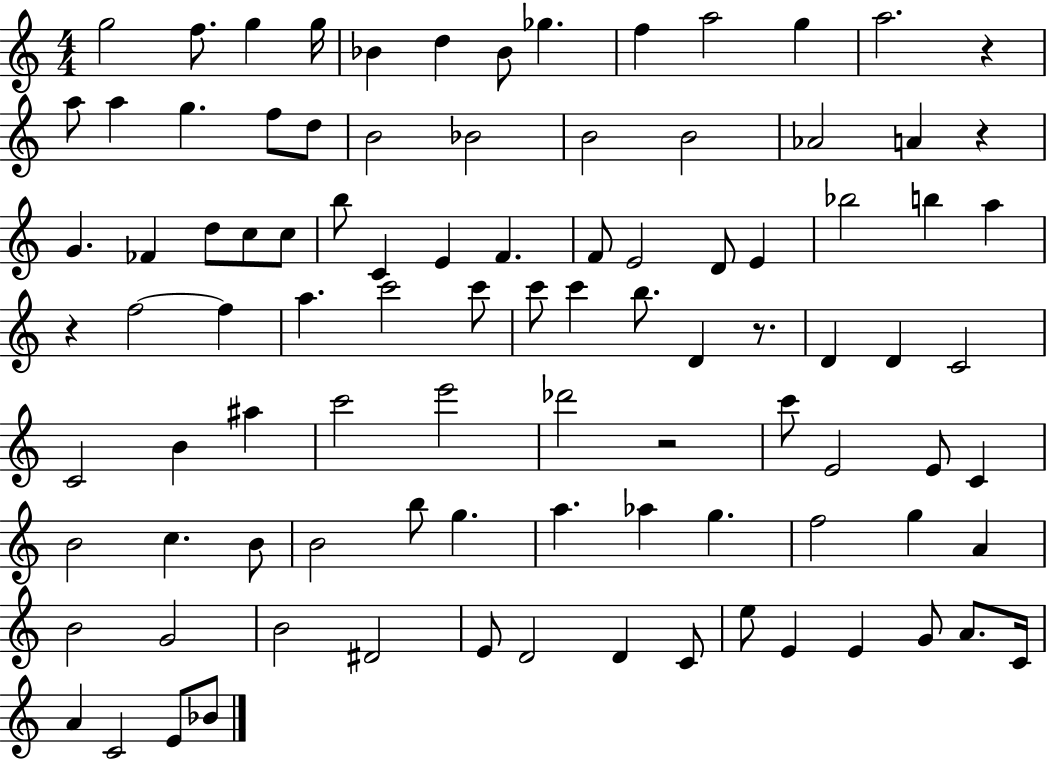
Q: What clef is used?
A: treble